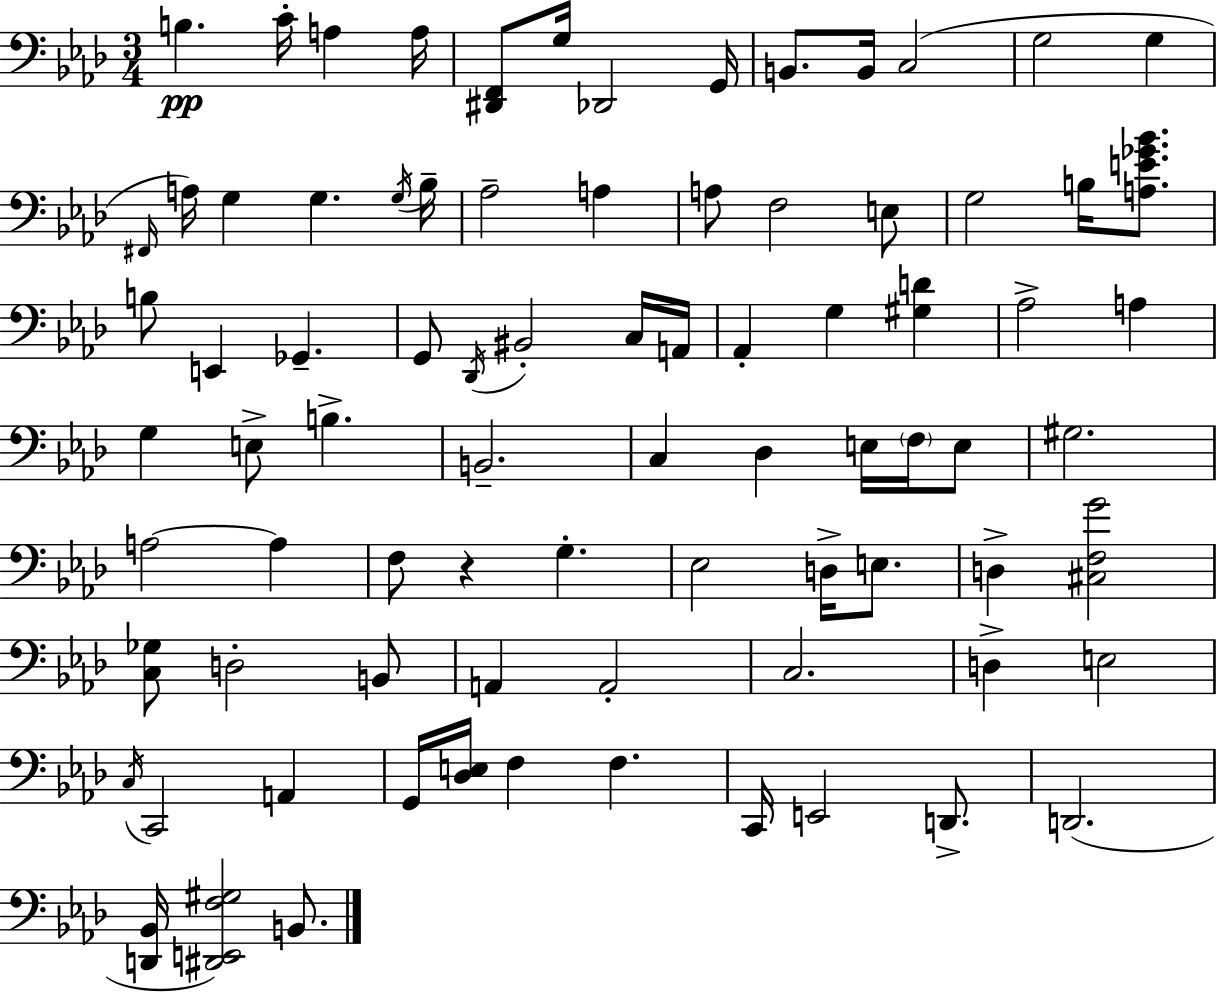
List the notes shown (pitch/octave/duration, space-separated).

B3/q. C4/s A3/q A3/s [D#2,F2]/e G3/s Db2/h G2/s B2/e. B2/s C3/h G3/h G3/q {F#2/s} A3/s G3/q G3/q. {G3/s} Bb3/s Ab3/h A3/q A3/e F3/h E3/e G3/h B3/s [A3,E4,Gb4,Bb4]/e. B3/e E2/q Gb2/q. G2/e {Db2/s} B#2/h C3/s A2/s Ab2/q G3/q [G#3,D4]/q Ab3/h A3/q G3/q E3/e B3/q. B2/h. C3/q Db3/q E3/s F3/s E3/e G#3/h. A3/h A3/q F3/e R/q G3/q. Eb3/h D3/s E3/e. D3/q [C#3,F3,G4]/h [C3,Gb3]/e D3/h B2/e A2/q A2/h C3/h. D3/q E3/h {C3/s} C2/h A2/q G2/s [Db3,E3]/s F3/q F3/q. C2/s E2/h D2/e. D2/h. [D2,Bb2]/s [D#2,E2,F3,G#3]/h B2/e.